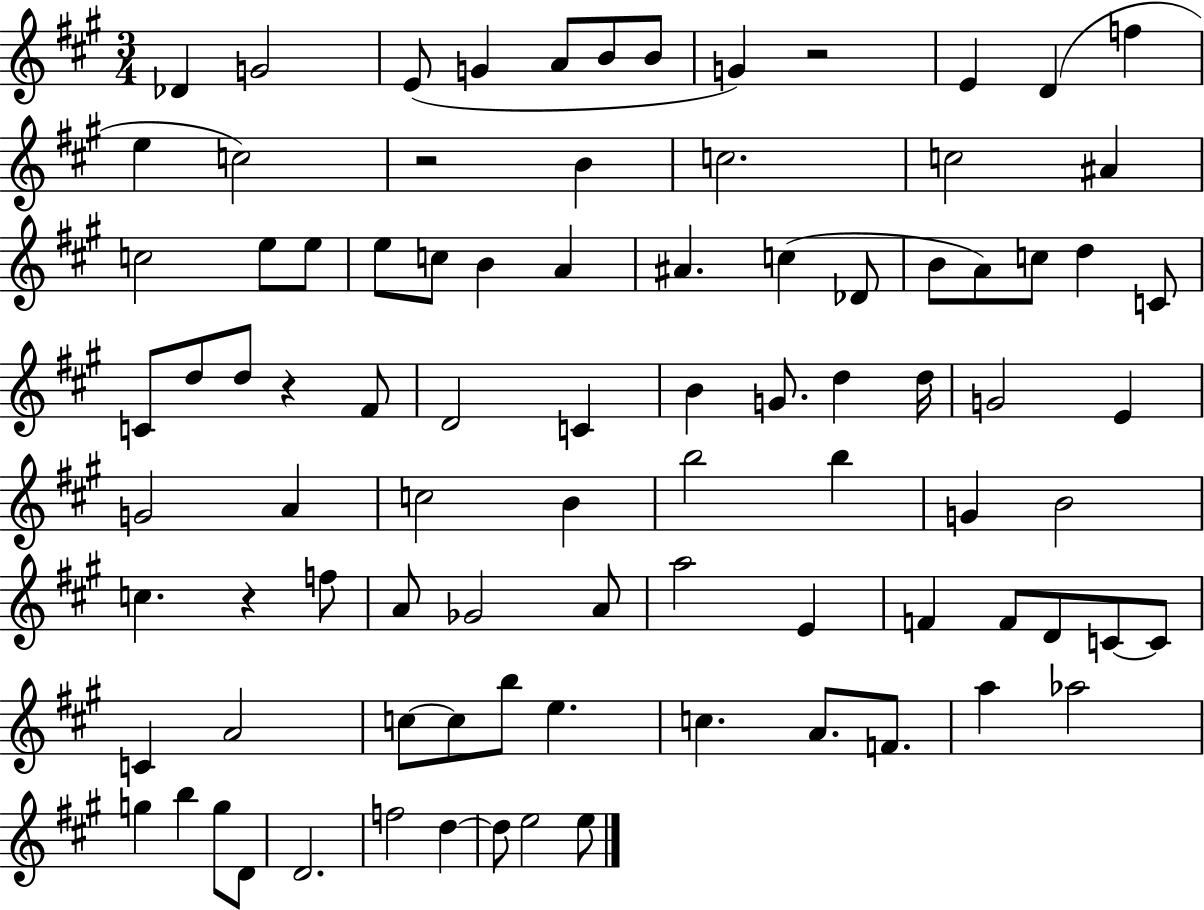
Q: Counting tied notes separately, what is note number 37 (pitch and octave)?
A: D4